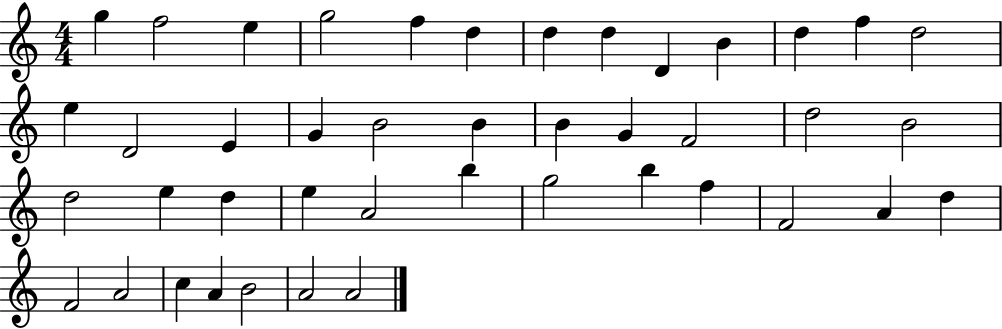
{
  \clef treble
  \numericTimeSignature
  \time 4/4
  \key c \major
  g''4 f''2 e''4 | g''2 f''4 d''4 | d''4 d''4 d'4 b'4 | d''4 f''4 d''2 | \break e''4 d'2 e'4 | g'4 b'2 b'4 | b'4 g'4 f'2 | d''2 b'2 | \break d''2 e''4 d''4 | e''4 a'2 b''4 | g''2 b''4 f''4 | f'2 a'4 d''4 | \break f'2 a'2 | c''4 a'4 b'2 | a'2 a'2 | \bar "|."
}